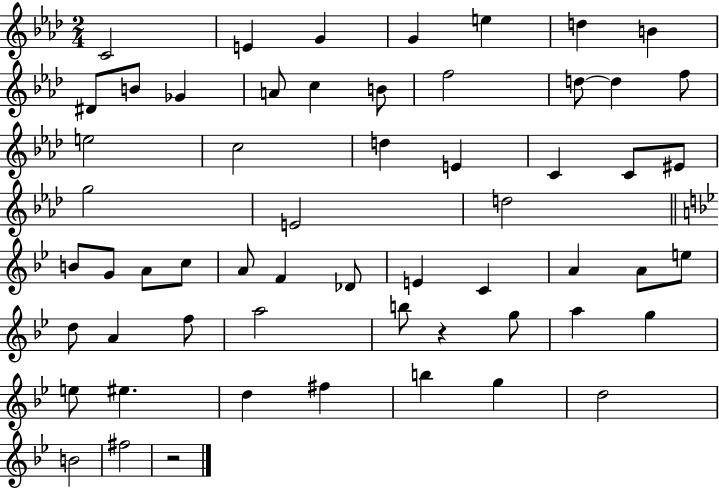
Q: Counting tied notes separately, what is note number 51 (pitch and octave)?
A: F#5